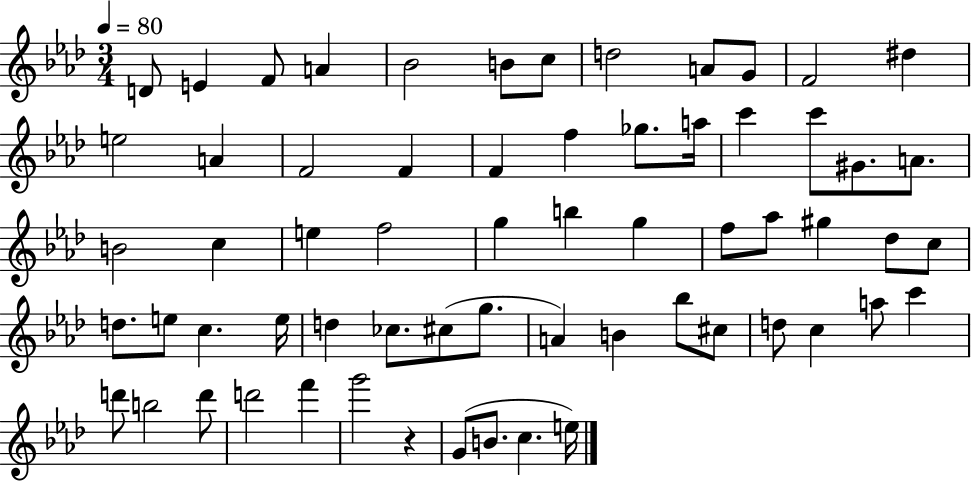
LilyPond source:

{
  \clef treble
  \numericTimeSignature
  \time 3/4
  \key aes \major
  \tempo 4 = 80
  d'8 e'4 f'8 a'4 | bes'2 b'8 c''8 | d''2 a'8 g'8 | f'2 dis''4 | \break e''2 a'4 | f'2 f'4 | f'4 f''4 ges''8. a''16 | c'''4 c'''8 gis'8. a'8. | \break b'2 c''4 | e''4 f''2 | g''4 b''4 g''4 | f''8 aes''8 gis''4 des''8 c''8 | \break d''8. e''8 c''4. e''16 | d''4 ces''8. cis''8( g''8. | a'4) b'4 bes''8 cis''8 | d''8 c''4 a''8 c'''4 | \break d'''8 b''2 d'''8 | d'''2 f'''4 | g'''2 r4 | g'8( b'8. c''4. e''16) | \break \bar "|."
}